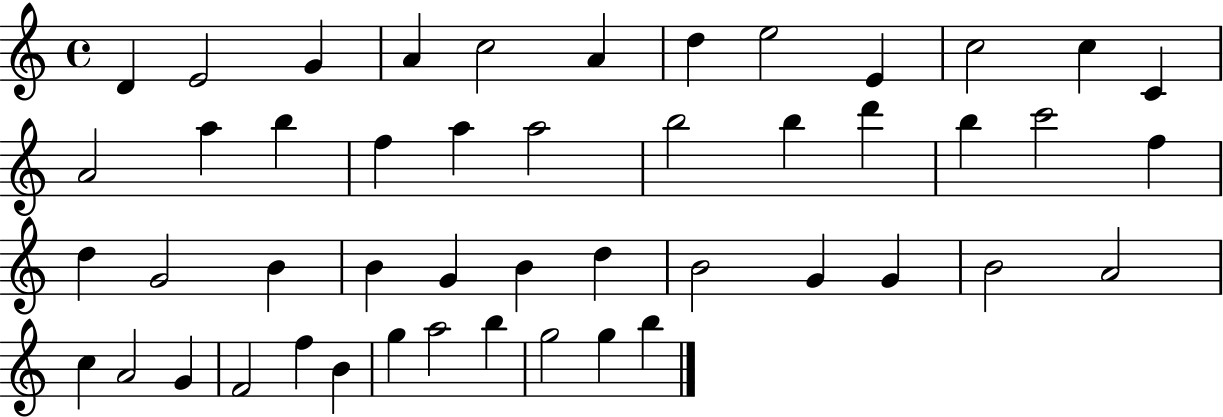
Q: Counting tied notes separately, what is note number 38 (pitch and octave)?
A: A4